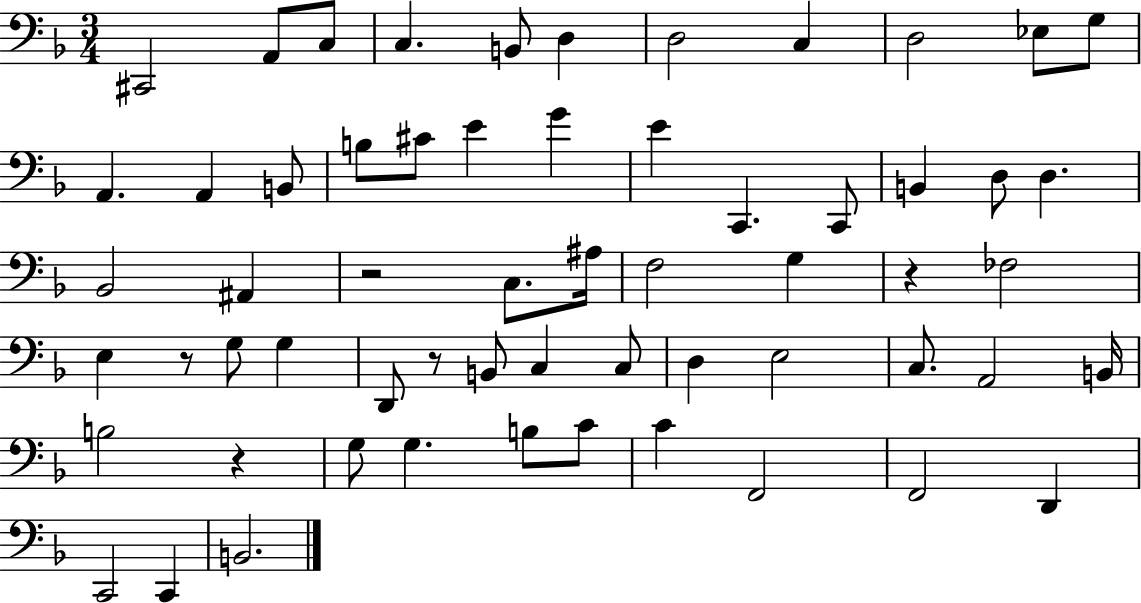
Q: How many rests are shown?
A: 5